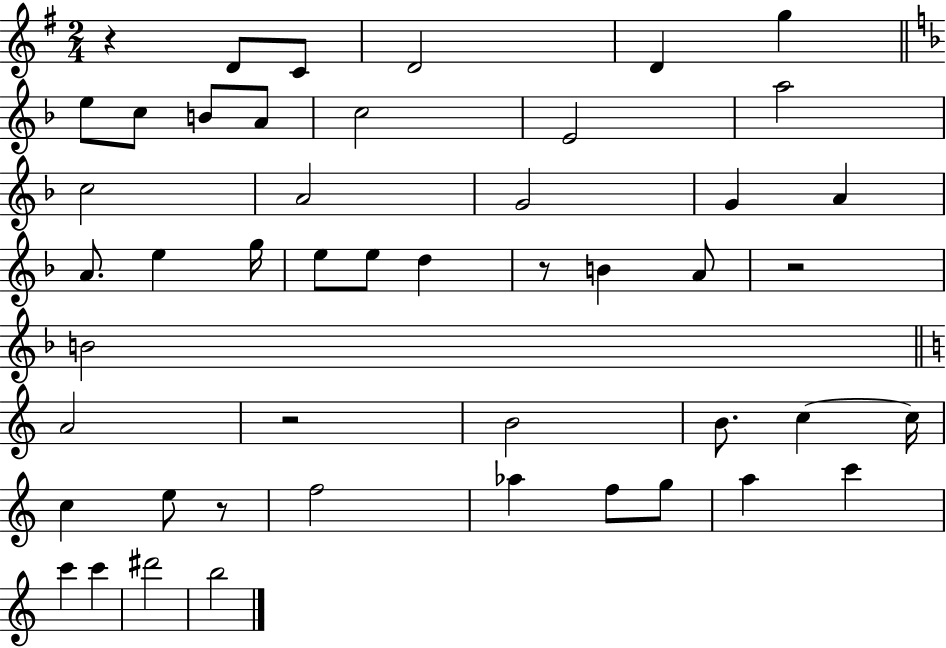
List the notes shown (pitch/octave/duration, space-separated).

R/q D4/e C4/e D4/h D4/q G5/q E5/e C5/e B4/e A4/e C5/h E4/h A5/h C5/h A4/h G4/h G4/q A4/q A4/e. E5/q G5/s E5/e E5/e D5/q R/e B4/q A4/e R/h B4/h A4/h R/h B4/h B4/e. C5/q C5/s C5/q E5/e R/e F5/h Ab5/q F5/e G5/e A5/q C6/q C6/q C6/q D#6/h B5/h